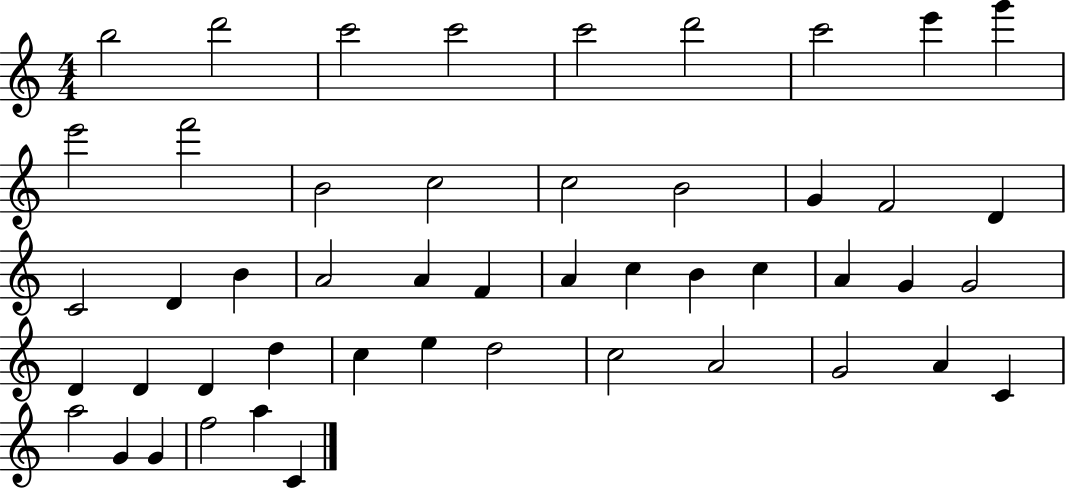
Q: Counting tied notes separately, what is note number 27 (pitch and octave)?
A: B4